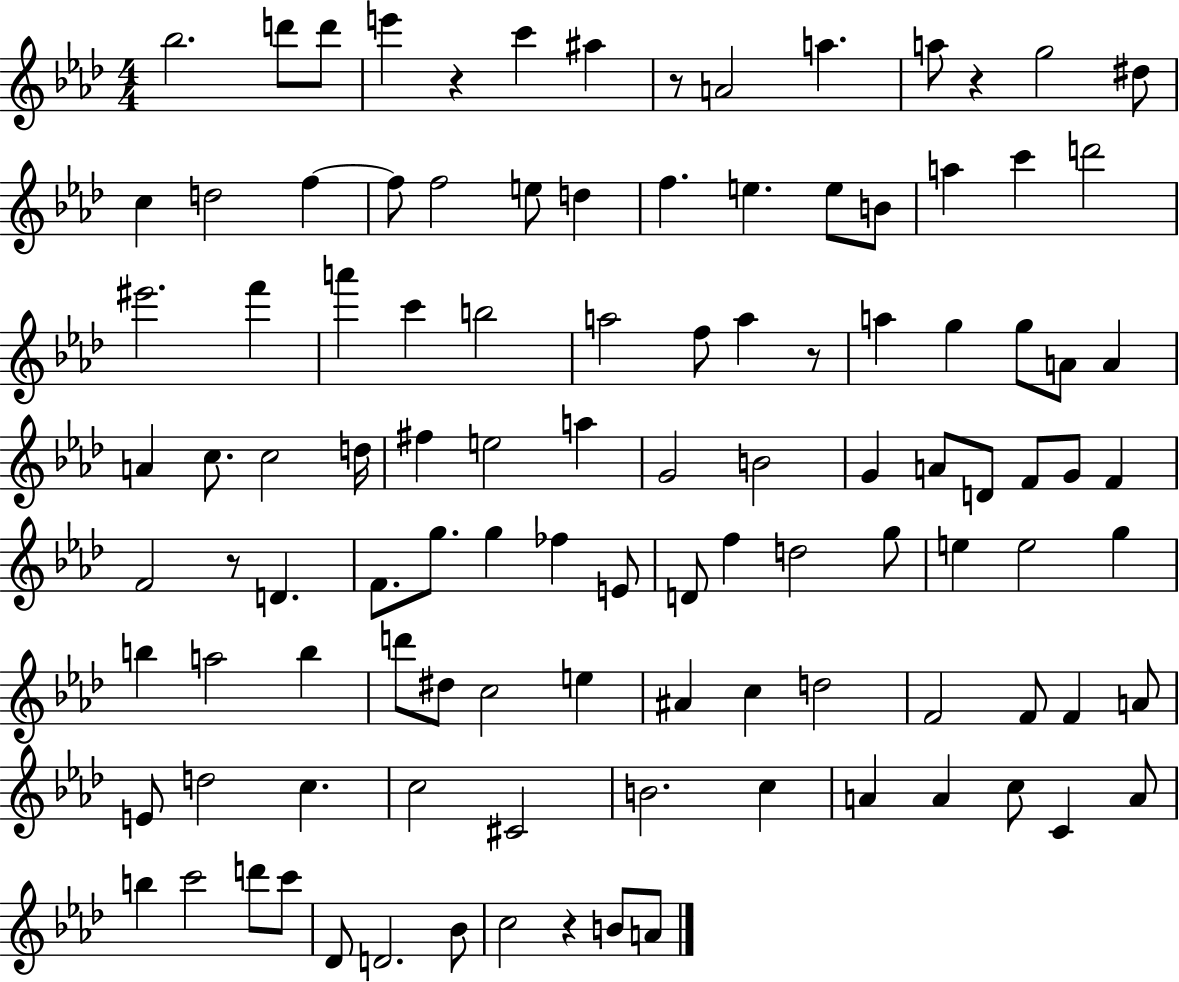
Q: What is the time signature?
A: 4/4